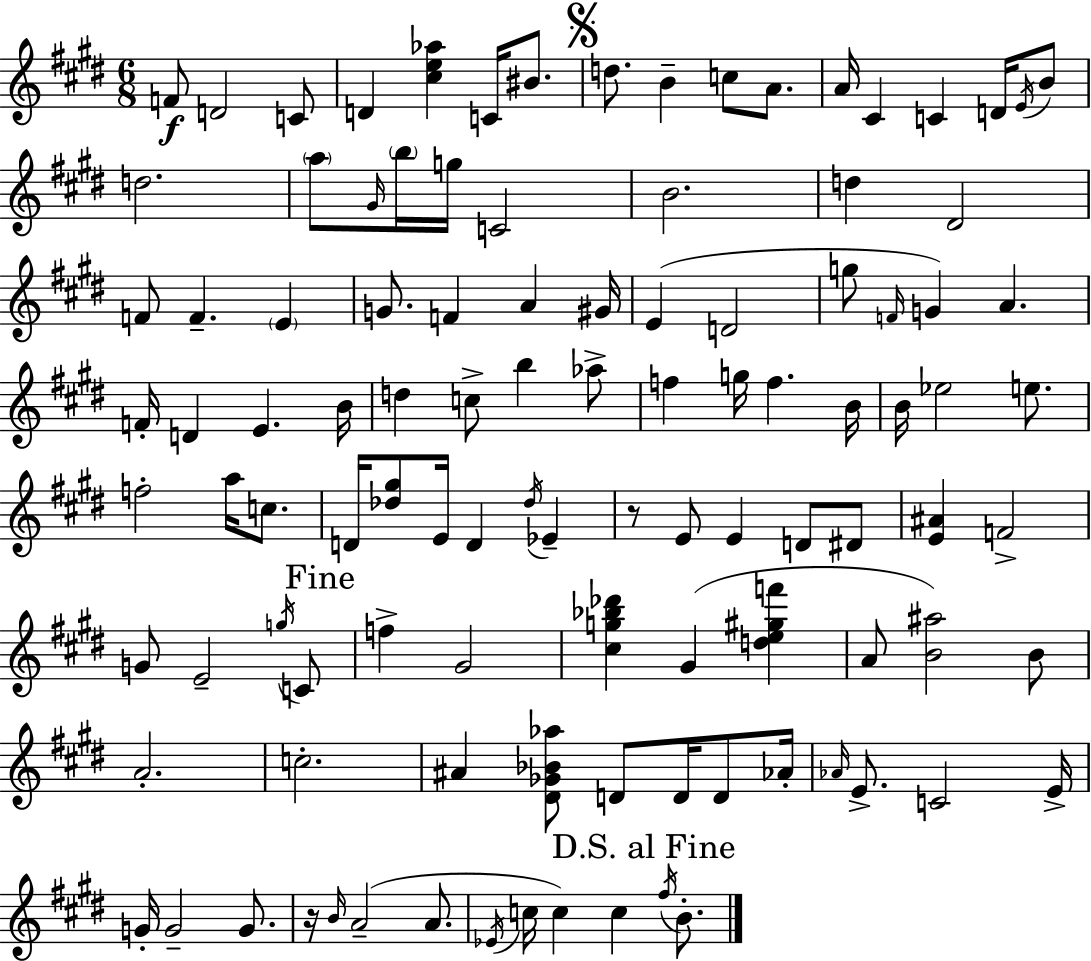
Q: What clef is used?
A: treble